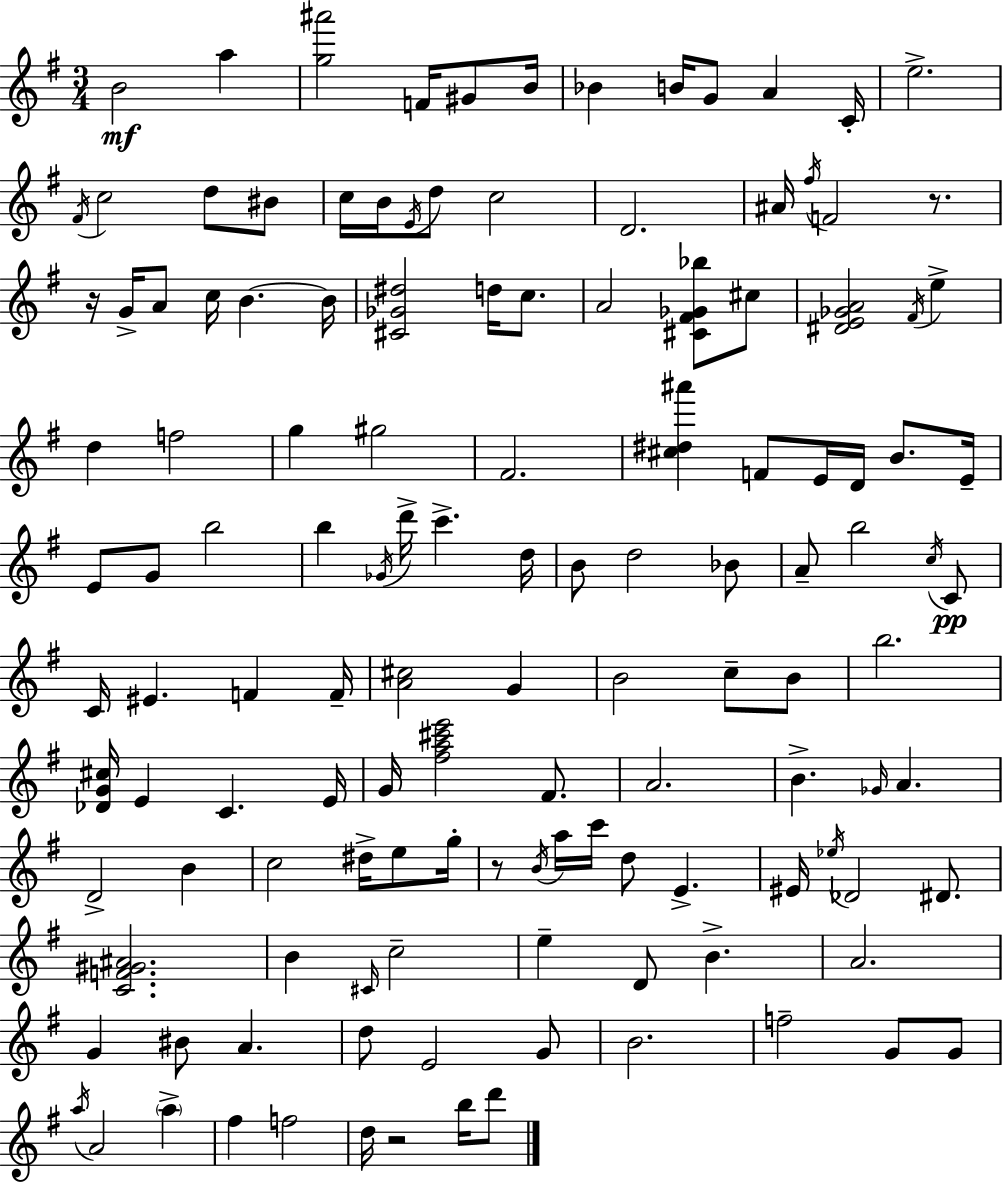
X:1
T:
M:3/4
L:1/8
K:G
!mf!B4 a2 | [g^a']4 =F/2 ^G B/2 | _B2 =B/2 G A2 .C/2 | !accent!e6 |
{/F/2} c4 d ^B | c/2 B/2 {/E/2} d c4 | D6 | ^A/2 {/f/2} =F4 z3/2 |
z/2 !accent!G/2 A c/2 B3- B/2 | [^C_G^d]4 =d/2 =c3/2 | A4 [^CF_G_b] ^c | [^DE_GA]4 {/F/2} !accent!e2 |
d2 =f4 | g2 ^g4 | F6 | [^c^d^a']2 =F E/2 =D/2 B3/2 !tenuto!E/2 |
E G b4 | b2 {/_G/2} !accent!d'/2 !accent!c'3 d/2 | B d4 _B | !tenuto!A b4 {/c/2} !pp!C |
C/2 ^E3 =F2 !tenuto!=F/2 | [A^c]4 G2 | B4 !tenuto!c B | b6 |
[_DG^c]/2 E2 =C3 E/2 | G/2 [fa^c'e']4 F3/2 | A6 | !accent!B3 {_G/2} A3 |
!accent!D4 B2 | c4 !accent!^d/2 e .g/2 | z {/B/2} a/2 c'/2 d !accent!E3 | ^E/2 {/_e/2} _D4 ^D3/2 |
[C=F^G^A]6 | B2 {^C/2} !tenuto!=c4 | !tenuto!e2 D !accent!B3 | A6 |
G2 ^B A3 | d E4 G | B6 | !tenuto!=f4 G G |
{/a/2} A4 !accent!a2 | f2 =f4 | d/2 z4 b/2 d' |]